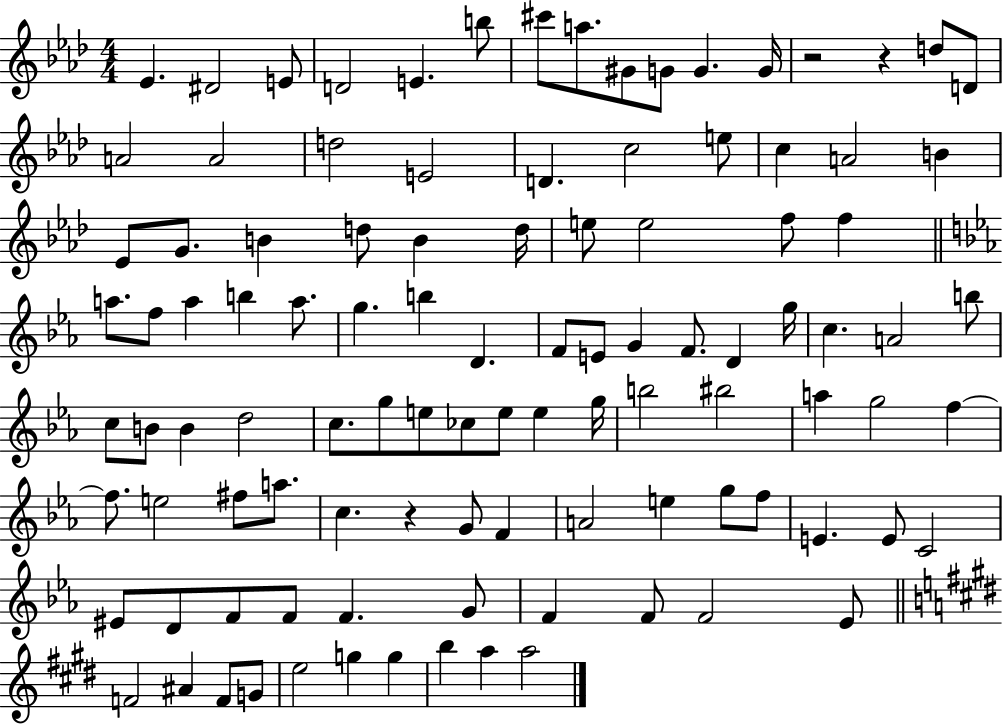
{
  \clef treble
  \numericTimeSignature
  \time 4/4
  \key aes \major
  ees'4. dis'2 e'8 | d'2 e'4. b''8 | cis'''8 a''8. gis'8 g'8 g'4. g'16 | r2 r4 d''8 d'8 | \break a'2 a'2 | d''2 e'2 | d'4. c''2 e''8 | c''4 a'2 b'4 | \break ees'8 g'8. b'4 d''8 b'4 d''16 | e''8 e''2 f''8 f''4 | \bar "||" \break \key ees \major a''8. f''8 a''4 b''4 a''8. | g''4. b''4 d'4. | f'8 e'8 g'4 f'8. d'4 g''16 | c''4. a'2 b''8 | \break c''8 b'8 b'4 d''2 | c''8. g''8 e''8 ces''8 e''8 e''4 g''16 | b''2 bis''2 | a''4 g''2 f''4~ | \break f''8. e''2 fis''8 a''8. | c''4. r4 g'8 f'4 | a'2 e''4 g''8 f''8 | e'4. e'8 c'2 | \break eis'8 d'8 f'8 f'8 f'4. g'8 | f'4 f'8 f'2 ees'8 | \bar "||" \break \key e \major f'2 ais'4 f'8 g'8 | e''2 g''4 g''4 | b''4 a''4 a''2 | \bar "|."
}